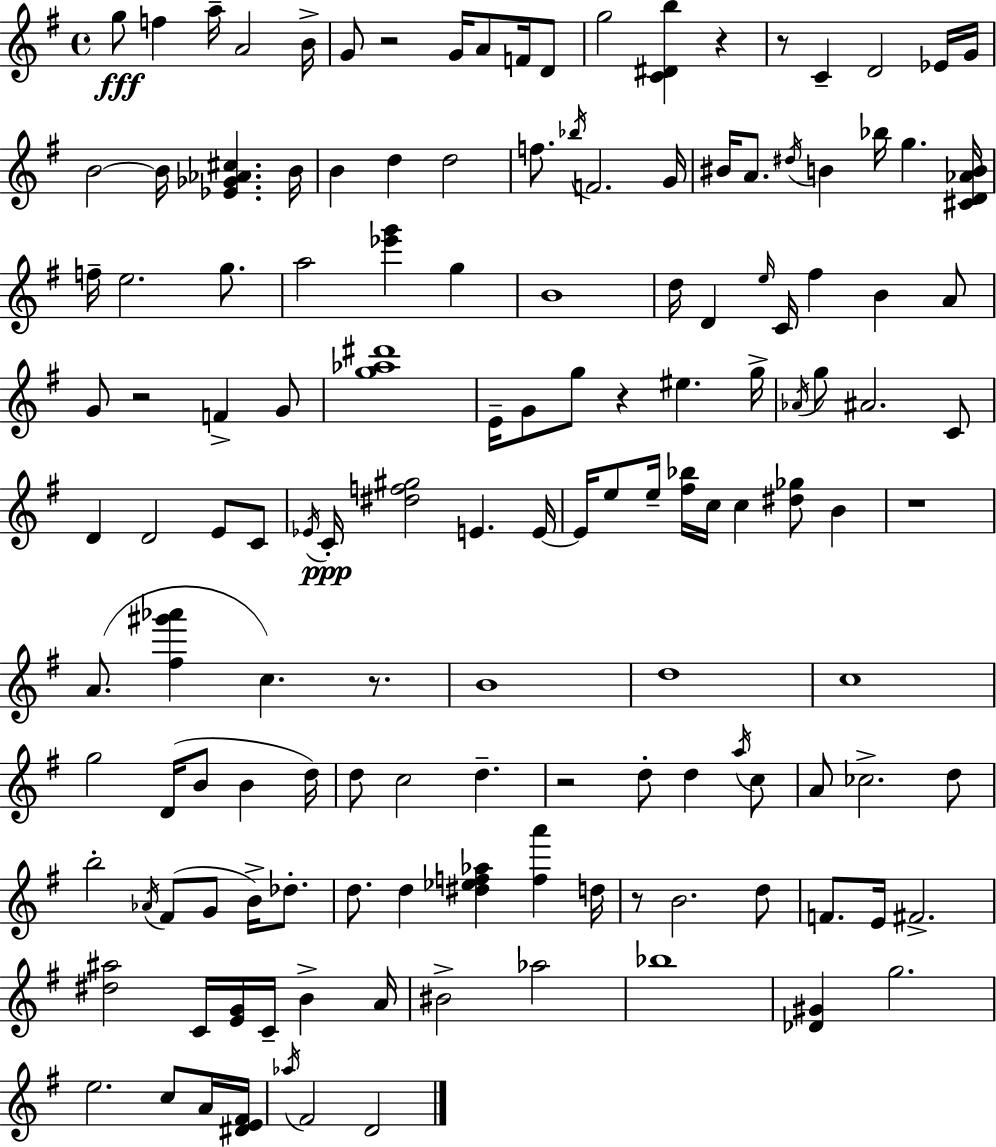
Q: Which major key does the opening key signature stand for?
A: G major